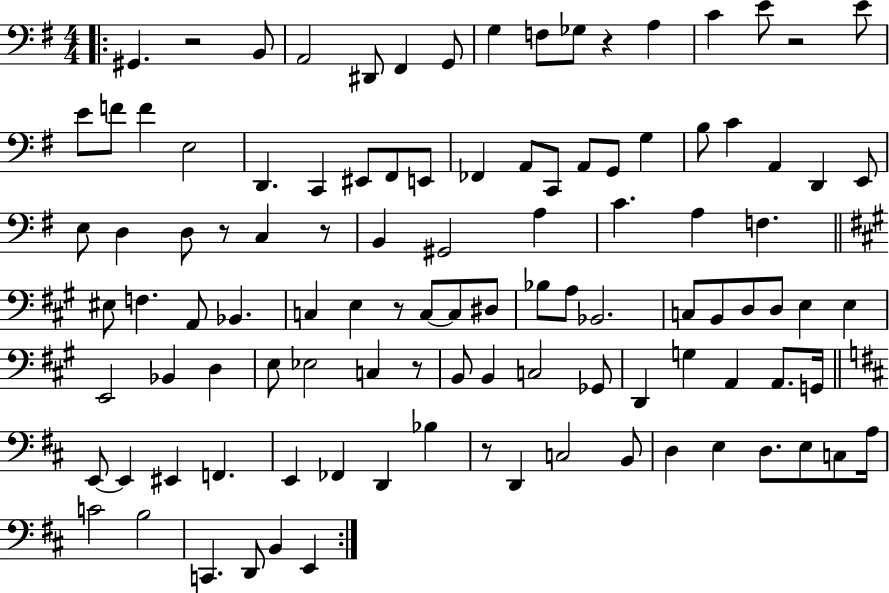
{
  \clef bass
  \numericTimeSignature
  \time 4/4
  \key g \major
  \repeat volta 2 { \bar ".|:" gis,4. r2 b,8 | a,2 dis,8 fis,4 g,8 | g4 f8 ges8 r4 a4 | c'4 e'8 r2 e'8 | \break e'8 f'8 f'4 e2 | d,4. c,4 eis,8 fis,8 e,8 | fes,4 a,8 c,8 a,8 g,8 g4 | b8 c'4 a,4 d,4 e,8 | \break e8 d4 d8 r8 c4 r8 | b,4 gis,2 a4 | c'4. a4 f4. | \bar "||" \break \key a \major eis8 f4. a,8 bes,4. | c4 e4 r8 c8~ c8 dis8 | bes8 a8 bes,2. | c8 b,8 d8 d8 e4 e4 | \break e,2 bes,4 d4 | e8 ees2 c4 r8 | b,8 b,4 c2 ges,8 | d,4 g4 a,4 a,8. g,16 | \break \bar "||" \break \key d \major e,8~ e,4 eis,4 f,4. | e,4 fes,4 d,4 bes4 | r8 d,4 c2 b,8 | d4 e4 d8. e8 c8 a16 | \break c'2 b2 | c,4. d,8 b,4 e,4 | }
}